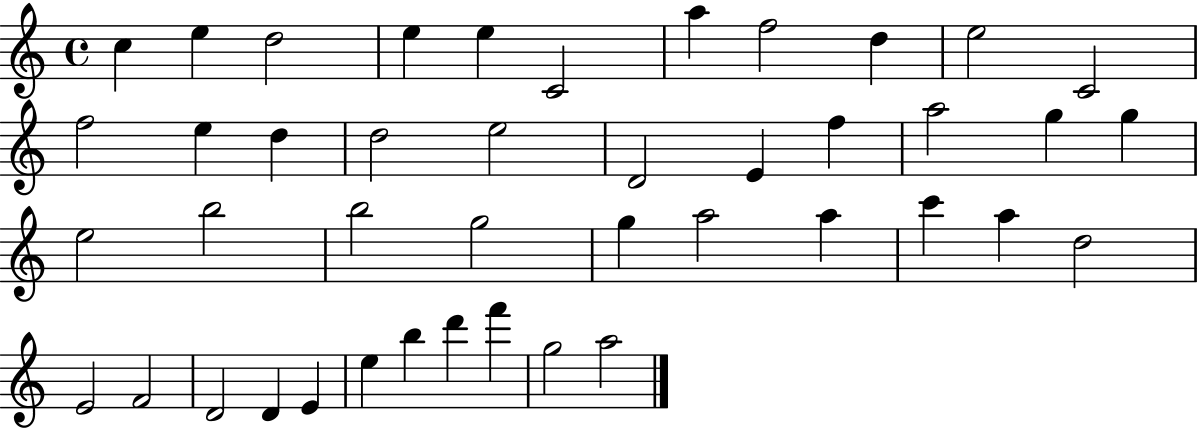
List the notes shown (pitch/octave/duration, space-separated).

C5/q E5/q D5/h E5/q E5/q C4/h A5/q F5/h D5/q E5/h C4/h F5/h E5/q D5/q D5/h E5/h D4/h E4/q F5/q A5/h G5/q G5/q E5/h B5/h B5/h G5/h G5/q A5/h A5/q C6/q A5/q D5/h E4/h F4/h D4/h D4/q E4/q E5/q B5/q D6/q F6/q G5/h A5/h